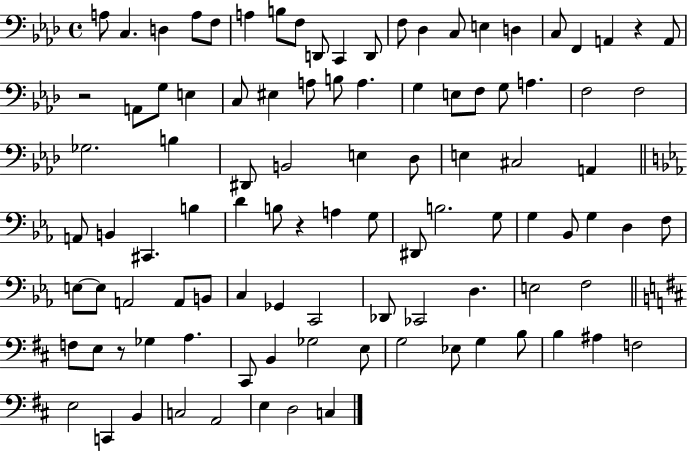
A3/e C3/q. D3/q A3/e F3/e A3/q B3/e F3/e D2/e C2/q D2/e F3/e Db3/q C3/e E3/q D3/q C3/e F2/q A2/q R/q A2/e R/h A2/e G3/e E3/q C3/e E#3/q A3/e B3/e A3/q. G3/q E3/e F3/e G3/e A3/q. F3/h F3/h Gb3/h. B3/q D#2/e B2/h E3/q Db3/e E3/q C#3/h A2/q A2/e B2/q C#2/q. B3/q D4/q B3/e R/q A3/q G3/e D#2/e B3/h. G3/e G3/q Bb2/e G3/q D3/q F3/e E3/e E3/e A2/h A2/e B2/e C3/q Gb2/q C2/h Db2/e Cb2/h D3/q. E3/h F3/h F3/e E3/e R/e Gb3/q A3/q. C#2/e B2/q Gb3/h E3/e G3/h Eb3/e G3/q B3/e B3/q A#3/q F3/h E3/h C2/q B2/q C3/h A2/h E3/q D3/h C3/q